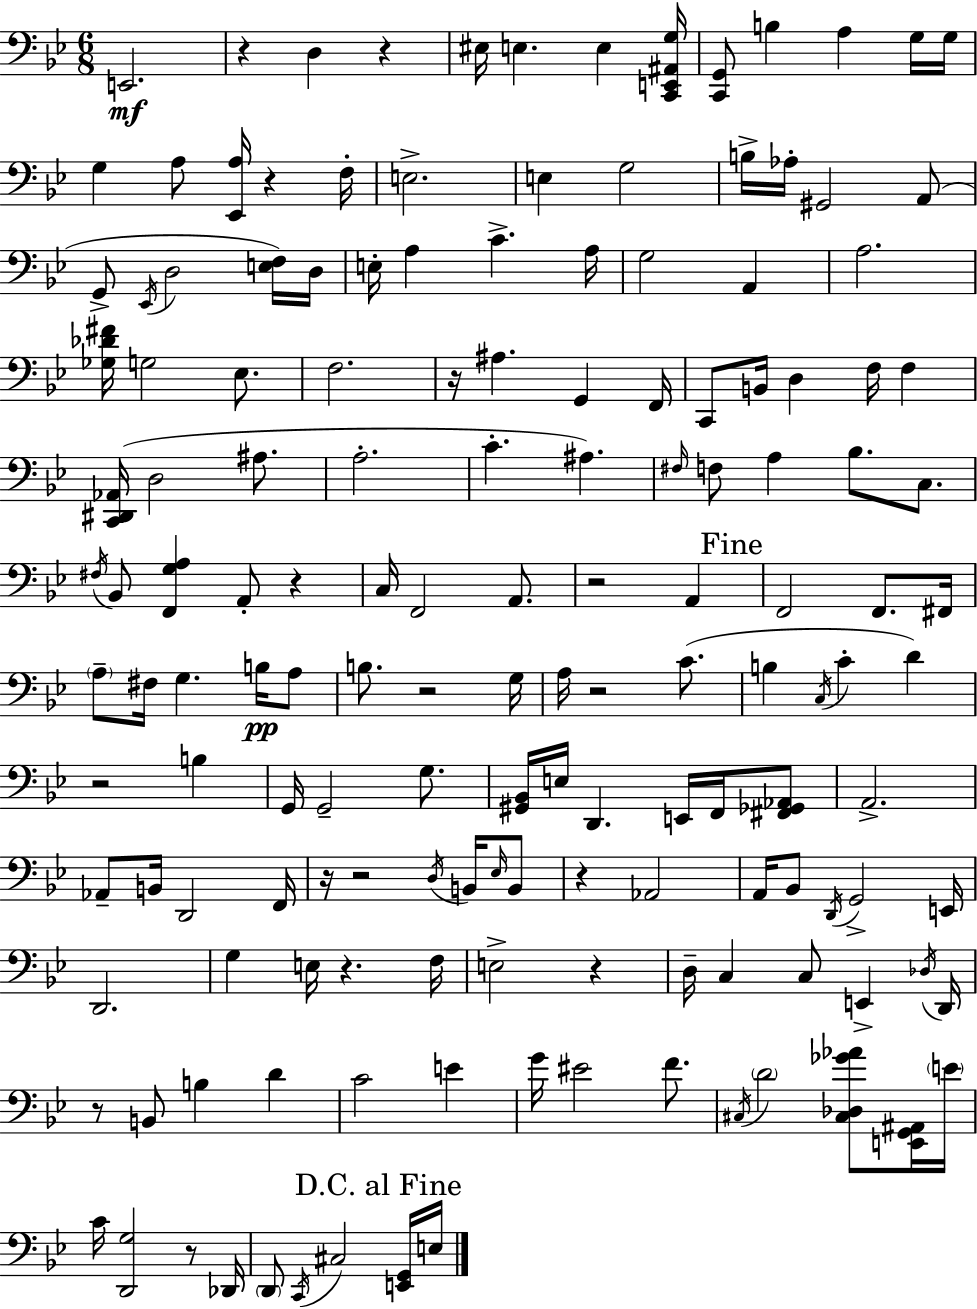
E2/h. R/q D3/q R/q E#3/s E3/q. E3/q [C2,E2,A#2,G3]/s [C2,G2]/e B3/q A3/q G3/s G3/s G3/q A3/e [Eb2,A3]/s R/q F3/s E3/h. E3/q G3/h B3/s Ab3/s G#2/h A2/e G2/e {Eb2/s} D3/h [E3,F3]/s D3/s E3/s A3/q C4/q. A3/s G3/h A2/q A3/h. [Gb3,Db4,F#4]/s G3/h Eb3/e. F3/h. R/s A#3/q. G2/q F2/s C2/e B2/s D3/q F3/s F3/q [C2,D#2,Ab2]/s D3/h A#3/e. A3/h. C4/q. A#3/q. {F#3/s} F3/e A3/q Bb3/e. C3/e. {F#3/s} Bb2/e [F2,G3,A3]/q A2/e R/q C3/s F2/h A2/e. R/h A2/q F2/h F2/e. F#2/s A3/e F#3/s G3/q. B3/s A3/e B3/e. R/h G3/s A3/s R/h C4/e. B3/q {C3/s} C4/q D4/q R/h B3/q G2/s G2/h G3/e. [G#2,Bb2]/s E3/s D2/q. E2/s F2/s [F#2,Gb2,Ab2]/e A2/h. Ab2/e B2/s D2/h F2/s R/s R/h {D3/s} B2/s {Eb3/s} B2/e R/q Ab2/h A2/s Bb2/e {D2/s} G2/h E2/s D2/h. G3/q E3/s R/q. F3/s E3/h R/q D3/s C3/q C3/e E2/q {Db3/s} D2/s R/e B2/e B3/q D4/q C4/h E4/q G4/s E#4/h F4/e. {C#3/s} D4/h [C#3,Db3,Gb4,Ab4]/e [E2,G2,A#2]/s E4/s C4/s [D2,G3]/h R/e Db2/s D2/e {C2/s} C#3/h [E2,G2]/s E3/s